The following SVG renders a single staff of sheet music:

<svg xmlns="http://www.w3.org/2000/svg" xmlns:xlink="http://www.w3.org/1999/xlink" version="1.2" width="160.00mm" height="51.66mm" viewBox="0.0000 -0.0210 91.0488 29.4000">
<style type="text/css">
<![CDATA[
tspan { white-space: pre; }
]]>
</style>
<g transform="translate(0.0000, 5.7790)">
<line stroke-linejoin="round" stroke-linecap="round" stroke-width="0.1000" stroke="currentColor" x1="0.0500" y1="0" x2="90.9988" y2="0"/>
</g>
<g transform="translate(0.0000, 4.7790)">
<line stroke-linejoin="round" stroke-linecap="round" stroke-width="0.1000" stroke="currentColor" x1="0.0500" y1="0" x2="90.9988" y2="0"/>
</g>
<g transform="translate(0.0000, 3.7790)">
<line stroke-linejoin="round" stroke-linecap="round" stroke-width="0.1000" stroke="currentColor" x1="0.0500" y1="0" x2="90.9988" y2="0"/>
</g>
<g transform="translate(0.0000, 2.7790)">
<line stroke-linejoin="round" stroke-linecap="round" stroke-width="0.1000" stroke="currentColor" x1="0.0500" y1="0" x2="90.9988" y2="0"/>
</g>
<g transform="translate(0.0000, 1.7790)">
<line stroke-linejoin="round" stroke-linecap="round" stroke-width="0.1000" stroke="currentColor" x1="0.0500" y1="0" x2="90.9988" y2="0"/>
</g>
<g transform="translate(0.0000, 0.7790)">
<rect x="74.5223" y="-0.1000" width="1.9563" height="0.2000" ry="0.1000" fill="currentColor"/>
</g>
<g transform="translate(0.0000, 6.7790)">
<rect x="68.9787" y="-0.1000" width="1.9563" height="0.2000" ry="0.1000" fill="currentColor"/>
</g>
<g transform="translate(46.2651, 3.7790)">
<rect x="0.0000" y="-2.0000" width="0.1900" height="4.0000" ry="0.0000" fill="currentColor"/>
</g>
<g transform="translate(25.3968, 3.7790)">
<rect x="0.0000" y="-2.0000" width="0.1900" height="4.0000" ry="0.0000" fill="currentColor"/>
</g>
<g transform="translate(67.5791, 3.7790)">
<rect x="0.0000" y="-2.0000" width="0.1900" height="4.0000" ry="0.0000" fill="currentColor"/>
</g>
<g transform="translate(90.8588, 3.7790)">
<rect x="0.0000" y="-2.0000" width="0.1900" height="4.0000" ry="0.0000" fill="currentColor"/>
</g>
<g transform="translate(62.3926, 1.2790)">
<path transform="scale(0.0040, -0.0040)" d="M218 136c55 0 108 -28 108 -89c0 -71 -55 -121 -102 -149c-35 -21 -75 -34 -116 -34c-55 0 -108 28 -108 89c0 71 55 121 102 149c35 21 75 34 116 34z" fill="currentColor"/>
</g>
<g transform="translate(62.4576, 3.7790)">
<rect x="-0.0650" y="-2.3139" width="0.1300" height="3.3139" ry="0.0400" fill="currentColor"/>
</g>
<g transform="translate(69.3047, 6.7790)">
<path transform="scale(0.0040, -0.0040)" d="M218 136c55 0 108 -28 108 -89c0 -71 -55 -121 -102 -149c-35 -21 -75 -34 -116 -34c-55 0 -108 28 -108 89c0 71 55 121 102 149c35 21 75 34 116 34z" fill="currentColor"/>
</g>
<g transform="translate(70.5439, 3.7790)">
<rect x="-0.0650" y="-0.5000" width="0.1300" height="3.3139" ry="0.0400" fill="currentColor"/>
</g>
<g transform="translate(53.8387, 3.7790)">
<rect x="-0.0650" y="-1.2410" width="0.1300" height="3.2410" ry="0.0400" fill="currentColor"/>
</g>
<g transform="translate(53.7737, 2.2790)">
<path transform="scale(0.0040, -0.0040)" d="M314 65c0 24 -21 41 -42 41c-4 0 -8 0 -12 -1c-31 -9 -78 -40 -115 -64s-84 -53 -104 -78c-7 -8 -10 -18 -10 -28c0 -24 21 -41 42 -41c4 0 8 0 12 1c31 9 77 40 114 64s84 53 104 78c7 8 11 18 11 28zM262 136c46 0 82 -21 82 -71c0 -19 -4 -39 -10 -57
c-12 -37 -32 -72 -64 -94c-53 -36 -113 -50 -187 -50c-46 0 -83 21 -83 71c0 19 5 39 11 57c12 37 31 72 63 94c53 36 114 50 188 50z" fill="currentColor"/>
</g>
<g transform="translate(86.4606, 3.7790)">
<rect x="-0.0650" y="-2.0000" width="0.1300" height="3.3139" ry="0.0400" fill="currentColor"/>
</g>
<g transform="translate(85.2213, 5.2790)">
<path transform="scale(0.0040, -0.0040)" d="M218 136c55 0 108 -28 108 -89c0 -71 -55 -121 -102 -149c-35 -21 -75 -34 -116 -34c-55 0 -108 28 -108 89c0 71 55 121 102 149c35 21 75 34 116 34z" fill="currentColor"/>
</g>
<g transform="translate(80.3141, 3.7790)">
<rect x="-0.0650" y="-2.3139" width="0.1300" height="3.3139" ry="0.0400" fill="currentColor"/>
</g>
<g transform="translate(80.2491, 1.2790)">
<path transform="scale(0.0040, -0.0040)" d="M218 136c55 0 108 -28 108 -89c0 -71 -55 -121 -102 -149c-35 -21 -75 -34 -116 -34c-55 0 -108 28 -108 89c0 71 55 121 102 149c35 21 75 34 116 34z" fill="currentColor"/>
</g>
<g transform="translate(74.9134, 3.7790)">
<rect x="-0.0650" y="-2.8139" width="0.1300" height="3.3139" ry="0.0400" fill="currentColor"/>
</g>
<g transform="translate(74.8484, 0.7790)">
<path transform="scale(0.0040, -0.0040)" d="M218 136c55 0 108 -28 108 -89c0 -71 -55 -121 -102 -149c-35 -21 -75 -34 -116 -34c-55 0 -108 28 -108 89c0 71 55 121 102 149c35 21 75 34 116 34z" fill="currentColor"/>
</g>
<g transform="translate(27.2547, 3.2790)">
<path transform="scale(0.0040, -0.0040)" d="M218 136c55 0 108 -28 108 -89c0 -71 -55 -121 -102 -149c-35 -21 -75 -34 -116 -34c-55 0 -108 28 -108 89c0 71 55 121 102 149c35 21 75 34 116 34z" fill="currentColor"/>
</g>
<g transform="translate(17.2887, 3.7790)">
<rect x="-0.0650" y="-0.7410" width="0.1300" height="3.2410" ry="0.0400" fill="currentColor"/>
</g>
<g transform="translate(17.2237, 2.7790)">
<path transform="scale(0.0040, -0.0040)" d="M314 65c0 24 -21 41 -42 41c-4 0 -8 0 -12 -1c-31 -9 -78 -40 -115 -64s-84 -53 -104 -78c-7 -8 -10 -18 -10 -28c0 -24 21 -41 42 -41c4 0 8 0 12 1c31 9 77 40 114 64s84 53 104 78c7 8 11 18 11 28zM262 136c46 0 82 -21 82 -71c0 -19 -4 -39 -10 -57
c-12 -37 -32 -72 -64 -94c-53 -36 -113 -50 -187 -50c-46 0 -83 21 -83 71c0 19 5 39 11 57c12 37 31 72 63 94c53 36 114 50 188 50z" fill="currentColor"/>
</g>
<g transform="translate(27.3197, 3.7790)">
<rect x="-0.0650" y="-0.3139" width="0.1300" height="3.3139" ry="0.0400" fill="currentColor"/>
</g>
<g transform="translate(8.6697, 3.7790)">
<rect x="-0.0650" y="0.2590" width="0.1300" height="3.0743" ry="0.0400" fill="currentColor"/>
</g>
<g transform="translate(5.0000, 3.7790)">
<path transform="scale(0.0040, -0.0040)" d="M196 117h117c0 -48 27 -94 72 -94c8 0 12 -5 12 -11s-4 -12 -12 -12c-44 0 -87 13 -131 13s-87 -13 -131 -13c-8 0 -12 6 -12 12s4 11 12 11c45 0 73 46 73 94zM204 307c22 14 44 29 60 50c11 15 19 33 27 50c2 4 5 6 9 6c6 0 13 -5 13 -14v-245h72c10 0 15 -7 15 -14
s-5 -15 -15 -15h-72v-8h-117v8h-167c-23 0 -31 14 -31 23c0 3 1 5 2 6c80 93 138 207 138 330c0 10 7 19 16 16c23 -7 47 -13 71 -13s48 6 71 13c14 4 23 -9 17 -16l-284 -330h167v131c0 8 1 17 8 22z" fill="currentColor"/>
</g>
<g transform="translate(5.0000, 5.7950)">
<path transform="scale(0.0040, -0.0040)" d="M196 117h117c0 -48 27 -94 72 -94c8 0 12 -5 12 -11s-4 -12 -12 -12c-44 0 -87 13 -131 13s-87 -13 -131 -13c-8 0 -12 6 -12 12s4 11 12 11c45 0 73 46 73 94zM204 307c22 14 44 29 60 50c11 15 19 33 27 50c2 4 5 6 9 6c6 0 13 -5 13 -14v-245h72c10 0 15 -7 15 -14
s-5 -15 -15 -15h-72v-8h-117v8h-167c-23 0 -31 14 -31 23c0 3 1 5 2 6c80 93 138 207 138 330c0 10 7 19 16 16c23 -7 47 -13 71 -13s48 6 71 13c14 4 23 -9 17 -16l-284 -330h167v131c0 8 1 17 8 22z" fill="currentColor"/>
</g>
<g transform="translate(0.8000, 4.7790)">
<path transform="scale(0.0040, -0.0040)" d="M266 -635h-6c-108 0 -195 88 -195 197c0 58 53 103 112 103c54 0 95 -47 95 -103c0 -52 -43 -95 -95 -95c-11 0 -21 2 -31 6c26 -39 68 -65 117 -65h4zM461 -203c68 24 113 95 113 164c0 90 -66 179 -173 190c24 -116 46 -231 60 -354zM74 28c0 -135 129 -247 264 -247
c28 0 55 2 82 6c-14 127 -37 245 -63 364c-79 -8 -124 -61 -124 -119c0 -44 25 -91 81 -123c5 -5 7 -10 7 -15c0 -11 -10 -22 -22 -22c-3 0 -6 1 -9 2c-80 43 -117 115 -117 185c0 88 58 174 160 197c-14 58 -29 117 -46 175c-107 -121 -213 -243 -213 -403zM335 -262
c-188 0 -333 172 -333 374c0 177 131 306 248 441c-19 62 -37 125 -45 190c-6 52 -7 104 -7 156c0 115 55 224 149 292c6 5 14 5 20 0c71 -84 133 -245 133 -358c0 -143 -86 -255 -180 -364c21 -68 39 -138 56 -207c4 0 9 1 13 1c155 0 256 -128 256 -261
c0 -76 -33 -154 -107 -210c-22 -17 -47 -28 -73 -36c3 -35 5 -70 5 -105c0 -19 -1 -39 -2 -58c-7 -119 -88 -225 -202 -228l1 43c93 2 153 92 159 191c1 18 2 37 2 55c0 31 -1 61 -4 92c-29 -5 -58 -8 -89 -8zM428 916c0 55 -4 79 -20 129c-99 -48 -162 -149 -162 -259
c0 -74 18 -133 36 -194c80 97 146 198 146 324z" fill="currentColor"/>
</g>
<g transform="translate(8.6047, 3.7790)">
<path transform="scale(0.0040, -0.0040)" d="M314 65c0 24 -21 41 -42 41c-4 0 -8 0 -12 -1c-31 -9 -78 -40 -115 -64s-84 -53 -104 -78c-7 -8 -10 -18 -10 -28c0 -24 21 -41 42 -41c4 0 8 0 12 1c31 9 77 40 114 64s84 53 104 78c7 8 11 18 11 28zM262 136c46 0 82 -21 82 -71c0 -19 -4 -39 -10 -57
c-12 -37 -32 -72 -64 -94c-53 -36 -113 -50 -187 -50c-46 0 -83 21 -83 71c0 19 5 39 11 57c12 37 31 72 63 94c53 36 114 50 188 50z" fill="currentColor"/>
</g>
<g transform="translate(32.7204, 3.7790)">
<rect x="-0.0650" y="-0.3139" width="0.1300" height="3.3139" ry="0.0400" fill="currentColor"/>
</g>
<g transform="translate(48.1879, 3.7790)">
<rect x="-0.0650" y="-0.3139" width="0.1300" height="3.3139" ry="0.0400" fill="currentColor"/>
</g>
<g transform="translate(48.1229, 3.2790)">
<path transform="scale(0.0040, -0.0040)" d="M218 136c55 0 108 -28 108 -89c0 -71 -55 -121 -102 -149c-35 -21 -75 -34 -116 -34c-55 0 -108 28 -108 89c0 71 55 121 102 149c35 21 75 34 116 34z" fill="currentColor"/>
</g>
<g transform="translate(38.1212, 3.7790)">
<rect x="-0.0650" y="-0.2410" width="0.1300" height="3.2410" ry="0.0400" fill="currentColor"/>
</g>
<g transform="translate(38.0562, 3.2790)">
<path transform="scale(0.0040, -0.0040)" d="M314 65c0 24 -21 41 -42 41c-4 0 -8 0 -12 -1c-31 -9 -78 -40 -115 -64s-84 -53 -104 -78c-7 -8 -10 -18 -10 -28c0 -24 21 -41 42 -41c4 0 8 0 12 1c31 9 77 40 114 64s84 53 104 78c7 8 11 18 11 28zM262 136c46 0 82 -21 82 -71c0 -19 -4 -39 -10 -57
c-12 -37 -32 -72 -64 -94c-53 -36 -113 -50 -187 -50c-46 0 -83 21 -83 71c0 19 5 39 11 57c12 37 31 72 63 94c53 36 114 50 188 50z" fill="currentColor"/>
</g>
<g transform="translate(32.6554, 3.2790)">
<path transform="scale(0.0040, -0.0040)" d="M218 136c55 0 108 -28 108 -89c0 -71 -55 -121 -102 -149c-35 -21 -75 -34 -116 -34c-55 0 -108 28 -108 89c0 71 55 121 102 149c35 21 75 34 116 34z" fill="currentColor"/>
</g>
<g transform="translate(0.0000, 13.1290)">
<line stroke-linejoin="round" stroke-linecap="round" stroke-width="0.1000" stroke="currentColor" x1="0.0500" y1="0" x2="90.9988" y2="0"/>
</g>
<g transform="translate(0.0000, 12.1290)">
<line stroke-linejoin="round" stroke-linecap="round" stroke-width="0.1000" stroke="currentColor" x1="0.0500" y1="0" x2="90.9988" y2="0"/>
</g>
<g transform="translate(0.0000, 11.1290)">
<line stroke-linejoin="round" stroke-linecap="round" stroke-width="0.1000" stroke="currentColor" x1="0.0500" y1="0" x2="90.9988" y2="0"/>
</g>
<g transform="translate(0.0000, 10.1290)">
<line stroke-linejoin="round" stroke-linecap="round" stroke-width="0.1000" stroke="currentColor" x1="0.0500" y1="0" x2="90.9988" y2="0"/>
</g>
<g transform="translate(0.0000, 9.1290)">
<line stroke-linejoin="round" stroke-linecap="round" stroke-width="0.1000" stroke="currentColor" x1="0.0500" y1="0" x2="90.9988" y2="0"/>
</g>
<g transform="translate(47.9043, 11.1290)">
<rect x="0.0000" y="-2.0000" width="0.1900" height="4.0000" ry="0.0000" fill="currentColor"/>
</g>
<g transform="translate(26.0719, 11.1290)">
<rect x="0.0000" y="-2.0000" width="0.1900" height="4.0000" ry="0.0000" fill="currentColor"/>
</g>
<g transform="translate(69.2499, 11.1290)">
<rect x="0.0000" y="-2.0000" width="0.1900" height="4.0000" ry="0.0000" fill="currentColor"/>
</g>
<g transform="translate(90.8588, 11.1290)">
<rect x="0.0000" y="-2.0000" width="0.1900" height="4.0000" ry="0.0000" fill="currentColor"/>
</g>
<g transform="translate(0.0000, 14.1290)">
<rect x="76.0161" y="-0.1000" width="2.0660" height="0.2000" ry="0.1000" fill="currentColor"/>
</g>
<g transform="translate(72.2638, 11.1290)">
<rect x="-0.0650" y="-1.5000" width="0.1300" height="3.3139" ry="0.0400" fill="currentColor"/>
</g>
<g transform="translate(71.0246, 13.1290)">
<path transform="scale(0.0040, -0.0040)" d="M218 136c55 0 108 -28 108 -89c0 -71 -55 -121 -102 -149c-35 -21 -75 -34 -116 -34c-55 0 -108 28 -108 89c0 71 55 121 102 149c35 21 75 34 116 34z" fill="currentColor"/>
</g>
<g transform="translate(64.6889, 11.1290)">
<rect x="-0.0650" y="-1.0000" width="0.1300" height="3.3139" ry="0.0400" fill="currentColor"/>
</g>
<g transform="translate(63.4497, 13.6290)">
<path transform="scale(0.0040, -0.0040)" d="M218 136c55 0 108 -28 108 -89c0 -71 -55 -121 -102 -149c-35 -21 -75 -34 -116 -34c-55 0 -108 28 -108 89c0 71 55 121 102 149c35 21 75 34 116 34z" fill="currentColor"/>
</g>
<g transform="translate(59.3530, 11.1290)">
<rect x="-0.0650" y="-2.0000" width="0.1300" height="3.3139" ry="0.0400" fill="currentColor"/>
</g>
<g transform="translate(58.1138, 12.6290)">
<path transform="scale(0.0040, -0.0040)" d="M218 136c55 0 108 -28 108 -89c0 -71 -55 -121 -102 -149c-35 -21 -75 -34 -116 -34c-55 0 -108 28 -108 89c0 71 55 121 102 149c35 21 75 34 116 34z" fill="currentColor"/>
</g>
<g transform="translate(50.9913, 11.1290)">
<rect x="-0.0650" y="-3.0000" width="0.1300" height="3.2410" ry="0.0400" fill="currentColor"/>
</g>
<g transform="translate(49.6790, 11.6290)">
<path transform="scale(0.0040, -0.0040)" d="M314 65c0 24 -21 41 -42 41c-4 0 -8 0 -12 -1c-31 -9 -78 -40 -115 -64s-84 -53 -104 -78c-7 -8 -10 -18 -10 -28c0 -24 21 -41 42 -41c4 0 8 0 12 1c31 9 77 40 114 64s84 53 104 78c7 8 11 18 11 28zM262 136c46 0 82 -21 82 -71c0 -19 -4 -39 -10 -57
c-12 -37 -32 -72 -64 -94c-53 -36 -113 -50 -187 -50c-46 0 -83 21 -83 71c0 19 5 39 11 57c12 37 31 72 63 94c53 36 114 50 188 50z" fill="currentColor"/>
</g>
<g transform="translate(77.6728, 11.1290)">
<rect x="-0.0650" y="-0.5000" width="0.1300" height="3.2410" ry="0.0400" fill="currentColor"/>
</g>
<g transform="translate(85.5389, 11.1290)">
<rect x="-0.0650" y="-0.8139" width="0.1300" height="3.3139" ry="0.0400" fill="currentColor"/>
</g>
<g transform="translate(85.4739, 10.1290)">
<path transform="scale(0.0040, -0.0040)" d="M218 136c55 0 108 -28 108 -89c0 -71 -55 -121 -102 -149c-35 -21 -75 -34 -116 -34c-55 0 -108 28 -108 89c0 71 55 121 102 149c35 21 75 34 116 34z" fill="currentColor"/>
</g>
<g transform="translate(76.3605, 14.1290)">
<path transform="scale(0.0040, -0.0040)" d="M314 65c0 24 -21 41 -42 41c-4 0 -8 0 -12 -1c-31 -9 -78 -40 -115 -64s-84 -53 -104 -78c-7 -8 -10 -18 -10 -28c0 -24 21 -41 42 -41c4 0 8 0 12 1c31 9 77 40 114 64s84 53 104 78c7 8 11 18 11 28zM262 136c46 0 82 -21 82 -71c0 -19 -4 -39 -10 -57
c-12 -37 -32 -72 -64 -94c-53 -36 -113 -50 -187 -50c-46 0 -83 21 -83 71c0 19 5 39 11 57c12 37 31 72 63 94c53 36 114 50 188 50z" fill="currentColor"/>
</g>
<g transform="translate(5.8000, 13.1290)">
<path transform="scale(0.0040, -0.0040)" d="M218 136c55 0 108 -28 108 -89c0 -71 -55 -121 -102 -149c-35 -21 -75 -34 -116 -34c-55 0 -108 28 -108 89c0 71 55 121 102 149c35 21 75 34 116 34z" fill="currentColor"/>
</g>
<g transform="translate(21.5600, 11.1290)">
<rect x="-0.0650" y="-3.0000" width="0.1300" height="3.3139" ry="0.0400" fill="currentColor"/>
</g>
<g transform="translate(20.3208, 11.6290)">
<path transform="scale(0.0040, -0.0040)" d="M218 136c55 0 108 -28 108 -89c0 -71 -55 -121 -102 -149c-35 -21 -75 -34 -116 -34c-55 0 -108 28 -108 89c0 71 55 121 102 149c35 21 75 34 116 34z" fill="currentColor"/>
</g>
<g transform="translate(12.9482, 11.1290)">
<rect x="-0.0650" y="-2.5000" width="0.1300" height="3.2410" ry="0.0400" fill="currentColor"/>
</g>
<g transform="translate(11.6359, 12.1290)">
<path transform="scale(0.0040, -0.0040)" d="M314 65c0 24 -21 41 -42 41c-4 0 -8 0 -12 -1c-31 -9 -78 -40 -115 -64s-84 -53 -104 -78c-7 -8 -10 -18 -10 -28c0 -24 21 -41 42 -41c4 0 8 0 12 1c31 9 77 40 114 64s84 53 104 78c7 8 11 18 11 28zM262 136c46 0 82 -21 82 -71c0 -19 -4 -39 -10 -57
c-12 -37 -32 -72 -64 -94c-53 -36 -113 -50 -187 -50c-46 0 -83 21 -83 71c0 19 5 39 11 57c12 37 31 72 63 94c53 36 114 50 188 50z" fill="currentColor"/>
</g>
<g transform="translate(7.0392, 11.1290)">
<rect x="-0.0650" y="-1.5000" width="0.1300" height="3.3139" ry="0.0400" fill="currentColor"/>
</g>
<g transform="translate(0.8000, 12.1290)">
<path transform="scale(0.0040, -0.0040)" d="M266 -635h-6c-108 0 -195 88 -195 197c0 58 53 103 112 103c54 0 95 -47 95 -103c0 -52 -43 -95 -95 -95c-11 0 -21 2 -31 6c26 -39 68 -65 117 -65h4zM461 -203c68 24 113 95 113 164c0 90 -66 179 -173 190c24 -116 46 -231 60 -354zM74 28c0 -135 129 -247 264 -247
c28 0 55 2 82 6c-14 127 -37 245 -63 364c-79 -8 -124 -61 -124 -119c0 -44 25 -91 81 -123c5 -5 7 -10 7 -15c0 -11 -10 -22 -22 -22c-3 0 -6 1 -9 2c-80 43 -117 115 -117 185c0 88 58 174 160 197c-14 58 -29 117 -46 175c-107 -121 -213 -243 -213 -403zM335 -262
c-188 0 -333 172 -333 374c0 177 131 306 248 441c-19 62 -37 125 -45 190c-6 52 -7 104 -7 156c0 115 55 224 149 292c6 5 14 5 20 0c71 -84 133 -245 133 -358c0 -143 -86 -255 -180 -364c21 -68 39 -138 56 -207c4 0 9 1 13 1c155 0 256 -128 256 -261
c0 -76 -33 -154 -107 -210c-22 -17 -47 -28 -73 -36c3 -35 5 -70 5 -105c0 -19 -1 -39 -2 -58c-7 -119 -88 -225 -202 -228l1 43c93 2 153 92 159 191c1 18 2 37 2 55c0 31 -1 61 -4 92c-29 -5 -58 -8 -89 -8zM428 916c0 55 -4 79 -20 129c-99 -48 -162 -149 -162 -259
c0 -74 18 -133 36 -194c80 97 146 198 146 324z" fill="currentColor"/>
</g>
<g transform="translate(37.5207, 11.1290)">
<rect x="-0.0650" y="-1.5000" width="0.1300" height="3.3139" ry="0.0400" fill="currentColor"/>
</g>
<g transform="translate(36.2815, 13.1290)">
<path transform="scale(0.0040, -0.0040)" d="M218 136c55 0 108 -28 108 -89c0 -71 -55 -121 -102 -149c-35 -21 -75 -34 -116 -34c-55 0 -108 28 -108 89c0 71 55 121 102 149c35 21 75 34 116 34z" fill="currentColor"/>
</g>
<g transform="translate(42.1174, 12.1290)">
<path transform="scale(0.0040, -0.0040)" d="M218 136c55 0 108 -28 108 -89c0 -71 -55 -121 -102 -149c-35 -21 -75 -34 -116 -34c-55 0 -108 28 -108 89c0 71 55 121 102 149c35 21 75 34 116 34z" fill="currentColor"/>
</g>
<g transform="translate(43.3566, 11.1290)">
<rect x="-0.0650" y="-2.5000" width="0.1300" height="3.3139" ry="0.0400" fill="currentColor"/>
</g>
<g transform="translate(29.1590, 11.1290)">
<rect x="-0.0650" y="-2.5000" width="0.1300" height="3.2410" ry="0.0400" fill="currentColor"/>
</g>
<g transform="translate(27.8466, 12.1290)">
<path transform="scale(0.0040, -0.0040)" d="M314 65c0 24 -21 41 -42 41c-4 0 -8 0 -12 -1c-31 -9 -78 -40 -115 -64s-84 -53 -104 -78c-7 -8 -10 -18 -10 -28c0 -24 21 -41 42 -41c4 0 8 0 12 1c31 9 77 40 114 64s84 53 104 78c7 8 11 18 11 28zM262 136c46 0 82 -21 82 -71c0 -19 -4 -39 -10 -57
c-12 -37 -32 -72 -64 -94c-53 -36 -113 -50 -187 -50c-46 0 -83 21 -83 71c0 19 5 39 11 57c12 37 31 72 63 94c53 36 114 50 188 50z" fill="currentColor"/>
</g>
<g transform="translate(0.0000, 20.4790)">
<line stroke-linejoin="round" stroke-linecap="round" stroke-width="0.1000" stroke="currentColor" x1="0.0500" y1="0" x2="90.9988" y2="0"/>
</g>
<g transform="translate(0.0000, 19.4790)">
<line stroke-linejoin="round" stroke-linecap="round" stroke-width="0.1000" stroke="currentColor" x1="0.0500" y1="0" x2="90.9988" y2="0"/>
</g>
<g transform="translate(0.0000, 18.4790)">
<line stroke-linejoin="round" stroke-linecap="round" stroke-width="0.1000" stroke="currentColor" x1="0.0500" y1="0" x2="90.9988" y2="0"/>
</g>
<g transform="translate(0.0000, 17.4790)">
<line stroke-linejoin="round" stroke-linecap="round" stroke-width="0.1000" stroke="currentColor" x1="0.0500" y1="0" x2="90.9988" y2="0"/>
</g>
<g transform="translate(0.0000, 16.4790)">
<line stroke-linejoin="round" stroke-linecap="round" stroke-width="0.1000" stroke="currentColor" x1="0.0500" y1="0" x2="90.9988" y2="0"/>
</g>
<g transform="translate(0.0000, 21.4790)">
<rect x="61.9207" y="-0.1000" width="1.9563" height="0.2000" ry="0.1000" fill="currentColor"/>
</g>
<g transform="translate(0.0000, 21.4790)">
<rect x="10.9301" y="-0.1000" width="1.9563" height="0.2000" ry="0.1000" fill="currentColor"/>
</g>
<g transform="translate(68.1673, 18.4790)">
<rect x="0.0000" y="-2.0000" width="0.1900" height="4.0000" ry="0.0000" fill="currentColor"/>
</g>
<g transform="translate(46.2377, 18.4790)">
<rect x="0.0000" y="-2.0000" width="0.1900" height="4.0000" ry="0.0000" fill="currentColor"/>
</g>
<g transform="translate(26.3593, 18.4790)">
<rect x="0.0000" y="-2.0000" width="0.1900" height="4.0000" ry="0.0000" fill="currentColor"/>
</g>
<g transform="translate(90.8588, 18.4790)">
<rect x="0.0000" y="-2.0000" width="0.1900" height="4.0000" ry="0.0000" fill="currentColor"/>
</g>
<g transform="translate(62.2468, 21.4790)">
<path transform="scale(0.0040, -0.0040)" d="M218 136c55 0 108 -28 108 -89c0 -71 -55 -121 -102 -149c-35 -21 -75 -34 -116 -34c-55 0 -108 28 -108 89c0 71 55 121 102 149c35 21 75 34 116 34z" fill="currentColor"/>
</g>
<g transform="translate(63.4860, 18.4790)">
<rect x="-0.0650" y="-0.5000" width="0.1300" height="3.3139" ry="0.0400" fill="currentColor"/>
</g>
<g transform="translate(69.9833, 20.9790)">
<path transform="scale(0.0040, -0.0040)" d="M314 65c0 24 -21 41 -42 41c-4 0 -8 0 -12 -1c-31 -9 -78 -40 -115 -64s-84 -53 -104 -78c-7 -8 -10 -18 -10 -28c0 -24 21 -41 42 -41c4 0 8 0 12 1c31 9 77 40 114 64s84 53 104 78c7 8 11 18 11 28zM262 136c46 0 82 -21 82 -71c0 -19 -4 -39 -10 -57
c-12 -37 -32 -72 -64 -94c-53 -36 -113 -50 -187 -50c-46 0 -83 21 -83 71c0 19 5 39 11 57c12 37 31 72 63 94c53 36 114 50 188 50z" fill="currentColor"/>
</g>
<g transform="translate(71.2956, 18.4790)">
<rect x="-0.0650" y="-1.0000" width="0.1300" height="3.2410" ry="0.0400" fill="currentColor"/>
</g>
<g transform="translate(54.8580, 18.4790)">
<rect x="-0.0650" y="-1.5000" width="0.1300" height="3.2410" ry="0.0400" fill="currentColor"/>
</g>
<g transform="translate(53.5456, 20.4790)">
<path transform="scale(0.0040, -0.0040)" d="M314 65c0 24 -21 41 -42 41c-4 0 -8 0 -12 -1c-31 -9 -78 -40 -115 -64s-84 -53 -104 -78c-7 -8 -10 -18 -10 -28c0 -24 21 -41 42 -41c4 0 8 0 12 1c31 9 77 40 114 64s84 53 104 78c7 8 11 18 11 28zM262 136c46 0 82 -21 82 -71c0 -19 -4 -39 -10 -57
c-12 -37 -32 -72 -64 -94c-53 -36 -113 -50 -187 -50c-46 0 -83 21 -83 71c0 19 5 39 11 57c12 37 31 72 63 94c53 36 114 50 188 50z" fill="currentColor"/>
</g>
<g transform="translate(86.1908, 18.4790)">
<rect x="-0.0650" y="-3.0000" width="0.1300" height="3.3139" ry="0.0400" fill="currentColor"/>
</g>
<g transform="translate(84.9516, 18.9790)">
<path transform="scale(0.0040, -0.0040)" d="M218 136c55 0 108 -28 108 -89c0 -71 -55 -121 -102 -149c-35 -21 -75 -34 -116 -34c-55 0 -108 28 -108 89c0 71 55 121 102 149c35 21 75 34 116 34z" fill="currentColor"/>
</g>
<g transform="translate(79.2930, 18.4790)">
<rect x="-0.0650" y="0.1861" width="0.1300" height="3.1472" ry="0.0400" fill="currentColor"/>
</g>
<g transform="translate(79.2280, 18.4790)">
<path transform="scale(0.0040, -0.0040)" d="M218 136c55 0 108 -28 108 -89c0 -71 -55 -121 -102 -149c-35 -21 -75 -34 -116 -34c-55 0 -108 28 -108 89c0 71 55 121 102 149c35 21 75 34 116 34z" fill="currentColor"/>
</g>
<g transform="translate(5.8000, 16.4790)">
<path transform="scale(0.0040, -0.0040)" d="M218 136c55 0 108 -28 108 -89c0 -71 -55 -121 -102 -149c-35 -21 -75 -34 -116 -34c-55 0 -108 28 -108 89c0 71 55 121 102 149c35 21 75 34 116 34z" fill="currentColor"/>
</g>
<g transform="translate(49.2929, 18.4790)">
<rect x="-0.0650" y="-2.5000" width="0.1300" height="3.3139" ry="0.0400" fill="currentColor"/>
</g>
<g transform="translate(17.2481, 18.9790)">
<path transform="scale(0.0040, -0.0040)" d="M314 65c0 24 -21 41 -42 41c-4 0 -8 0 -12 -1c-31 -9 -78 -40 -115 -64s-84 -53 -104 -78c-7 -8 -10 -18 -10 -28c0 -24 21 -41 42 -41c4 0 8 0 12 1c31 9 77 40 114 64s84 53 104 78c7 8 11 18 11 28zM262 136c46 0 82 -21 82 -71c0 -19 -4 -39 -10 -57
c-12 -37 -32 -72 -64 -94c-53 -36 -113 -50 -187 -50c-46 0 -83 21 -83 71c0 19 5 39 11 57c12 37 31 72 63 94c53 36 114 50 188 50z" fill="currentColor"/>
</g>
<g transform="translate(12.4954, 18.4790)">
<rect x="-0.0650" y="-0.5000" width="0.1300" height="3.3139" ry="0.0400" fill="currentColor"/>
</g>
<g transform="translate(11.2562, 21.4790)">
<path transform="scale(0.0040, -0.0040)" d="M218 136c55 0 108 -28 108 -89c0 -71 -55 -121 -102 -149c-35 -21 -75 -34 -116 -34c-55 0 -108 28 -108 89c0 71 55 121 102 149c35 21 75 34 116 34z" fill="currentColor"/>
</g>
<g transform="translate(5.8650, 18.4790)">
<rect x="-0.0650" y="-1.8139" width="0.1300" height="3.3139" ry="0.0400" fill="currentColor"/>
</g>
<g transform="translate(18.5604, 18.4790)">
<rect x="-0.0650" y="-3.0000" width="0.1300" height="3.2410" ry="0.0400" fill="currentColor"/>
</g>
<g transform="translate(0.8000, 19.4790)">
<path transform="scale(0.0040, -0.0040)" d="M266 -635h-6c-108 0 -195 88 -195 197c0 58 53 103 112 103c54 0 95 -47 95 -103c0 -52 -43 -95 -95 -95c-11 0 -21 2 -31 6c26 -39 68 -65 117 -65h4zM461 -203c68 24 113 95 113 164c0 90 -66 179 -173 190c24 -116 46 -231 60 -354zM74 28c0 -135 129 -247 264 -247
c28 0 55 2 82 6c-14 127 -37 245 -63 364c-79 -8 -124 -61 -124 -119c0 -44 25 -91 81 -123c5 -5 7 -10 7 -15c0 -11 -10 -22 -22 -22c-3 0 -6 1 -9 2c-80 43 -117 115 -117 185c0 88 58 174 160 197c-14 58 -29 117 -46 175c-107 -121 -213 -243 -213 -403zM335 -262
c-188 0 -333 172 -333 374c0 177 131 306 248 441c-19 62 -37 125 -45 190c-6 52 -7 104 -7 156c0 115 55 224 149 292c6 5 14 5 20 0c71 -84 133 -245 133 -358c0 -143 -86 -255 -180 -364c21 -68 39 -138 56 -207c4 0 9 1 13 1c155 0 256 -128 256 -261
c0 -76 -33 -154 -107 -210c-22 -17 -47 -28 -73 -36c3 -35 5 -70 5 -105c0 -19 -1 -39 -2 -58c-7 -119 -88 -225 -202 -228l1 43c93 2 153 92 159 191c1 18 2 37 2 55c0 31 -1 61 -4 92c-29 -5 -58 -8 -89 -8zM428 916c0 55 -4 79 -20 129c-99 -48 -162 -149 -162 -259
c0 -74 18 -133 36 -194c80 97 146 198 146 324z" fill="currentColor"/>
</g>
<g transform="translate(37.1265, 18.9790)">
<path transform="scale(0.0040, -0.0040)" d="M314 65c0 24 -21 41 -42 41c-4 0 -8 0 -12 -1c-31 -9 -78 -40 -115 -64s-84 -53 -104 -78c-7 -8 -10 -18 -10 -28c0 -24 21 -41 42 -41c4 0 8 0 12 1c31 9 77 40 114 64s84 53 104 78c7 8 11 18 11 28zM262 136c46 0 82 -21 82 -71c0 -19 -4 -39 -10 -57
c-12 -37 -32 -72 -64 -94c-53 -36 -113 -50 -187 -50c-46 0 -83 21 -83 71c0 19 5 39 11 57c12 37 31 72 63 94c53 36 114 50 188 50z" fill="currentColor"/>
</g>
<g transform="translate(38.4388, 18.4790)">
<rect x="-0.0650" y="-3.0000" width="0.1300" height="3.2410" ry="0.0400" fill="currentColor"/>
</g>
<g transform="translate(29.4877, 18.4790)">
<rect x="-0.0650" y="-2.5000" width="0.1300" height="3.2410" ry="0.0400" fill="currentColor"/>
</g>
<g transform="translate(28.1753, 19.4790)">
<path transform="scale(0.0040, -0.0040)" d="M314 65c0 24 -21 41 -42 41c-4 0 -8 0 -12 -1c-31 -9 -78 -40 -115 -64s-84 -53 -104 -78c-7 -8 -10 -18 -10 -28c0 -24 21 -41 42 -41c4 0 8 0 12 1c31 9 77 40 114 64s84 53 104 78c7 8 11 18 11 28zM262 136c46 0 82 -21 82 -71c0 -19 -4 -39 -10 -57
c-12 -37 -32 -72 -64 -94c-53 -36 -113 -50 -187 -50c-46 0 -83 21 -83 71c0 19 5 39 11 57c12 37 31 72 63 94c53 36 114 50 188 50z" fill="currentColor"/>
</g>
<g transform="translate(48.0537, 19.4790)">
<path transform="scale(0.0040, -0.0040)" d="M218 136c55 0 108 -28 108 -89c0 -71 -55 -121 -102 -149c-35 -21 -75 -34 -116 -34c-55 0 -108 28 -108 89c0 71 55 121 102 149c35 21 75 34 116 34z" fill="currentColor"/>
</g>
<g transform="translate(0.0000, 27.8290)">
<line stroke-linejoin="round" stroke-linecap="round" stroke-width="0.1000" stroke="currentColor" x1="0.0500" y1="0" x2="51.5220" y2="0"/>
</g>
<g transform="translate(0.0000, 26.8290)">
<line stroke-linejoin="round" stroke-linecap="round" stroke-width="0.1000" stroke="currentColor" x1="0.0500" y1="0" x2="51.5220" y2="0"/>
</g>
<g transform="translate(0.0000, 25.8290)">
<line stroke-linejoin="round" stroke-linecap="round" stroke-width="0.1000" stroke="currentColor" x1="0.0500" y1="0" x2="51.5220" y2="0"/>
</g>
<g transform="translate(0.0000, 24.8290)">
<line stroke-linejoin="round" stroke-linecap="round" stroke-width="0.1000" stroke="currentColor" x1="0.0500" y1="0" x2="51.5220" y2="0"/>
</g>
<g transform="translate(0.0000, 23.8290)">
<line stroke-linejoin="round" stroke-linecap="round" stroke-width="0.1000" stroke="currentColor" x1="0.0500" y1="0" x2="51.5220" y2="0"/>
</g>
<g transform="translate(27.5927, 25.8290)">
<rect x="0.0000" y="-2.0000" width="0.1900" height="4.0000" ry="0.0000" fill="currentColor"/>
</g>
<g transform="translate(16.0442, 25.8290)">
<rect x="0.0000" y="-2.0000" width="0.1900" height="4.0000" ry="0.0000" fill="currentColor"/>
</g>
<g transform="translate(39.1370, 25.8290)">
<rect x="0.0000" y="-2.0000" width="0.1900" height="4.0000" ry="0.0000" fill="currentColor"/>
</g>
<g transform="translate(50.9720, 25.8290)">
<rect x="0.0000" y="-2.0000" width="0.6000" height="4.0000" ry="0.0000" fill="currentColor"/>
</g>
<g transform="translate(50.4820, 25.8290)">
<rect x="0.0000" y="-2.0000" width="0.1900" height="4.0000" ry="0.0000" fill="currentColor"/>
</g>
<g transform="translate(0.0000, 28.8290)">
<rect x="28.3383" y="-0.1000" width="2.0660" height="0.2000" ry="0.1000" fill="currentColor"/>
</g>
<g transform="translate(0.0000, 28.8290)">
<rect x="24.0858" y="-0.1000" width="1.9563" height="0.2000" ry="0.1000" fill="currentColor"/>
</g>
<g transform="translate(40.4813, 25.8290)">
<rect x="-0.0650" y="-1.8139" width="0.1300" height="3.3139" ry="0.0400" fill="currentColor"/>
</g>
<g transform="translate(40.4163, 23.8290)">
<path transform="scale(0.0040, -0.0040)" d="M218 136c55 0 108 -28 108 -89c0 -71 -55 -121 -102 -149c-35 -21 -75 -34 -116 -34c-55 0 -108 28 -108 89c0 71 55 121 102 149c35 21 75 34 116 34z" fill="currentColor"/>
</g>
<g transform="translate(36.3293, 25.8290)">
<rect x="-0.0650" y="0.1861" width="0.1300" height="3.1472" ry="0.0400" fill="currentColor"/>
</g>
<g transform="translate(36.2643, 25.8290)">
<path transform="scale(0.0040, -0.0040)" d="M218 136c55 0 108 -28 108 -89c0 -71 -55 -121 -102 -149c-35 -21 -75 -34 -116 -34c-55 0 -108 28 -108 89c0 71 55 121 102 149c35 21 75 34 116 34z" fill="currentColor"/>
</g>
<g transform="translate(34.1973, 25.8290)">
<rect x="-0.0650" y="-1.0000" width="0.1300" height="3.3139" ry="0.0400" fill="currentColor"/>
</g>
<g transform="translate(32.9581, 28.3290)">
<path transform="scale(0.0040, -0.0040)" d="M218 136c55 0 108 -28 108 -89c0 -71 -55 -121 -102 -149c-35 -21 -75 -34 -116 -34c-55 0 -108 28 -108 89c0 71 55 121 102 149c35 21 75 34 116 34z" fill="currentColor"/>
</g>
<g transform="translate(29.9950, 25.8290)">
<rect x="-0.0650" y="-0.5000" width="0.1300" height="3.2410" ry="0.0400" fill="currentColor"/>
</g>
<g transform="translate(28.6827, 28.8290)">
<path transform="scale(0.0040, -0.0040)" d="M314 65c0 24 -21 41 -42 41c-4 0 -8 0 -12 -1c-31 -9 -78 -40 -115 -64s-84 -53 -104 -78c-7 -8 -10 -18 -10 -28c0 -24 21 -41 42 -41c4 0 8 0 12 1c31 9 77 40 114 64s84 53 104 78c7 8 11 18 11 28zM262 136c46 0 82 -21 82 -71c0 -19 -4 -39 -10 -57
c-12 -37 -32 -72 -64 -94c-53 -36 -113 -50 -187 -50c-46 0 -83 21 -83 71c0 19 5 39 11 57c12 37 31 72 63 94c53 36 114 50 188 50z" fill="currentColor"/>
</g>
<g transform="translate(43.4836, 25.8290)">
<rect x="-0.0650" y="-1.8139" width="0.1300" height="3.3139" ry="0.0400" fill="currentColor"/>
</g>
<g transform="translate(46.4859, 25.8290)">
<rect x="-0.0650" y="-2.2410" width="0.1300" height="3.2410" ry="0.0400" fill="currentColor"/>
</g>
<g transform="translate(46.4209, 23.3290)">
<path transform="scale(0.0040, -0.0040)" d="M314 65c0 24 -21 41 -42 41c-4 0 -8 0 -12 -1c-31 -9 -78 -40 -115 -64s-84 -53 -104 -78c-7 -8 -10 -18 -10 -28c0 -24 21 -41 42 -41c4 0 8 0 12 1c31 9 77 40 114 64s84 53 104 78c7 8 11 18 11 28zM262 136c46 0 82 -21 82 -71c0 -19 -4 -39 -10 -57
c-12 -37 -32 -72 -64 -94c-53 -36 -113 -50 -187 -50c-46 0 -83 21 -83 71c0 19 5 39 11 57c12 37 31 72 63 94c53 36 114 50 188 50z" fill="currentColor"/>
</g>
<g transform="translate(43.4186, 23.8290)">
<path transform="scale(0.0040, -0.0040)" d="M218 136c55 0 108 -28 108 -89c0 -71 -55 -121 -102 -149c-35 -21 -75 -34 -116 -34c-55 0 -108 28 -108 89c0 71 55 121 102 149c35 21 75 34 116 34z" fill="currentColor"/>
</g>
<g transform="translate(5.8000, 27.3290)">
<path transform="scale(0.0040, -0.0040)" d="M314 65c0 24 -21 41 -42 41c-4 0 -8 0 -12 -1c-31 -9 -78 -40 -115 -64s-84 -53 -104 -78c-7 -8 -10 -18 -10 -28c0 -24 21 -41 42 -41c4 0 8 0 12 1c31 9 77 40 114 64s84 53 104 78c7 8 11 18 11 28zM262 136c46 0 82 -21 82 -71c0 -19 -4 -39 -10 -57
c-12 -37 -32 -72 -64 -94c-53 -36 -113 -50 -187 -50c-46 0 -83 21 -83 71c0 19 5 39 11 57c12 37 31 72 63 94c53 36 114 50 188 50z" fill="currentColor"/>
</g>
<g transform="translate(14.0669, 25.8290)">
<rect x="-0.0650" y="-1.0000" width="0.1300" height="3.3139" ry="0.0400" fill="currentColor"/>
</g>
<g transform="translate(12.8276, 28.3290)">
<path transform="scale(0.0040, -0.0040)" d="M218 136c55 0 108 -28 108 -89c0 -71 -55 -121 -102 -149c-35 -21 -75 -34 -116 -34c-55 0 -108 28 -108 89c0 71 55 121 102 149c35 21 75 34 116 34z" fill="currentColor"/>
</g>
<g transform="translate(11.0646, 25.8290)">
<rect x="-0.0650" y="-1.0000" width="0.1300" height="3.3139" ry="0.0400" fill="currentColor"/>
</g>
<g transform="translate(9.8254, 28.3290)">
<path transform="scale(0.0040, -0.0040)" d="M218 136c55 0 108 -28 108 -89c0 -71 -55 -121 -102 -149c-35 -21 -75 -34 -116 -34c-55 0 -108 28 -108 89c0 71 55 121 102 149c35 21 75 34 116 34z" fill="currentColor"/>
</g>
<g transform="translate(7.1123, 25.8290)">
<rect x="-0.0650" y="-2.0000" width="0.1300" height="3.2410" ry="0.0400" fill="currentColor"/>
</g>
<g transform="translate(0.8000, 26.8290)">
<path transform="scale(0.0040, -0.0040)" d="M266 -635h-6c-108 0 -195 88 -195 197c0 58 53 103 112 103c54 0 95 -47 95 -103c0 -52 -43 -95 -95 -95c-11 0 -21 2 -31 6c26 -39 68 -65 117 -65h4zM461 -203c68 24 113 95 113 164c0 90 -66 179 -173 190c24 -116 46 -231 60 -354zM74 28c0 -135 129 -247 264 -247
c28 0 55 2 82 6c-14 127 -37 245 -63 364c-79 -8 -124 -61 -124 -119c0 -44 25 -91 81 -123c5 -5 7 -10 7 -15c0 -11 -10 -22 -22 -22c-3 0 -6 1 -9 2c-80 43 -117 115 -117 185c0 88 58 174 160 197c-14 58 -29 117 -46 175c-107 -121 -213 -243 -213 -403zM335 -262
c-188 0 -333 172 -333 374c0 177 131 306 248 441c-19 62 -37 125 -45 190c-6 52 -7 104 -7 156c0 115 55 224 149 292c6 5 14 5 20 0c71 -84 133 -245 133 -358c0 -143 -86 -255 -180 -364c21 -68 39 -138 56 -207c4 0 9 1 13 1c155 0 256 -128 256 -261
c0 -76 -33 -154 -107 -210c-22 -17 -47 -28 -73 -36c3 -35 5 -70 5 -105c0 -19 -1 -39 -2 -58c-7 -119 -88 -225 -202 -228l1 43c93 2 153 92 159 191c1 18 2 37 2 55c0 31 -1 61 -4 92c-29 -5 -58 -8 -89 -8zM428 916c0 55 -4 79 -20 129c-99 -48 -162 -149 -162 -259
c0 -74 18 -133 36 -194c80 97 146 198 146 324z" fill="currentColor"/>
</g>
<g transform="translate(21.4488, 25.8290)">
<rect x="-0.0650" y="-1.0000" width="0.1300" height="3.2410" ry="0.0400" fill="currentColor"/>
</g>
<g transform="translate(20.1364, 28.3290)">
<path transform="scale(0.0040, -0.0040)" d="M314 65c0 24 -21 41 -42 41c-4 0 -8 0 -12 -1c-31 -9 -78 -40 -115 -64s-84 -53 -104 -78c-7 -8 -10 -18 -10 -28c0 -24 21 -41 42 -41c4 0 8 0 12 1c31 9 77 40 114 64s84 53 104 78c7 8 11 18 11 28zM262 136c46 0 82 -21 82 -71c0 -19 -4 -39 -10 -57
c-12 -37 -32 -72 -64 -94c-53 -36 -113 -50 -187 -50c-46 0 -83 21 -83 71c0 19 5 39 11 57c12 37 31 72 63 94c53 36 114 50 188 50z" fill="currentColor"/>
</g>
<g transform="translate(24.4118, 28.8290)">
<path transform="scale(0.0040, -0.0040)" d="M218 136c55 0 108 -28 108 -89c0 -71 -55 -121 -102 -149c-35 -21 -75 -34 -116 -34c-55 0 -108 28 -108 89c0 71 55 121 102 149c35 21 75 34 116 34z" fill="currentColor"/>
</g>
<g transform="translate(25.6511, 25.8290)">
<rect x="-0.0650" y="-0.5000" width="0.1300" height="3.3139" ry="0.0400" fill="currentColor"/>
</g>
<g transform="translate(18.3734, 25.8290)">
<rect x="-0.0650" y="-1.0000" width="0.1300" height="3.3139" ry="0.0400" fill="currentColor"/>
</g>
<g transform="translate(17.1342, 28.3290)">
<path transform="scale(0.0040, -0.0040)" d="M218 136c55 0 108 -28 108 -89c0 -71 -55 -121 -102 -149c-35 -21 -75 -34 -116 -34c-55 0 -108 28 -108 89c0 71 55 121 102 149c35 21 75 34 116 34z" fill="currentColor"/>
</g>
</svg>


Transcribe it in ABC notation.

X:1
T:
M:4/4
L:1/8
K:C
B4 d4 | c2 c2 c4 | c2 e4 g2 | C2 a2 g2 F2 |
E2 G4 A2 | G4 E2 G2 | A4 F2 D2 | E2 C4 d2 |
f2 C2 A4 | G4 A4 | G2 E4 C2 | D4 B2 A2 |
F4 D2 D2 | D2 D4 C2 | C4 D2 B2 | f2 f2 g4 |]